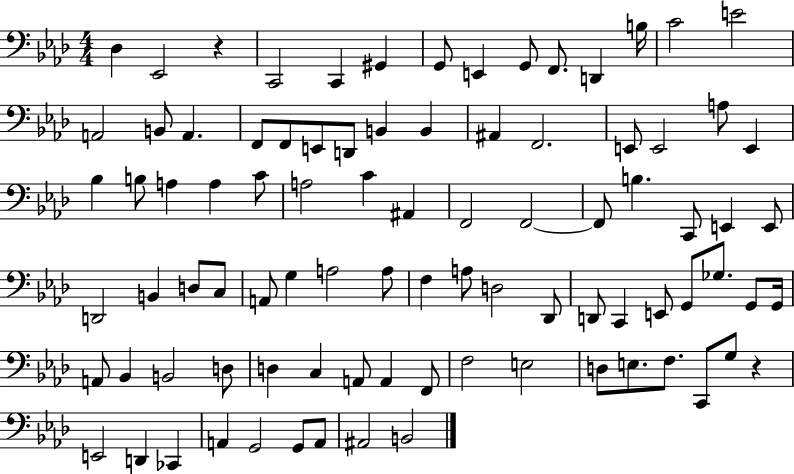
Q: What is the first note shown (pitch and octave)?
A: Db3